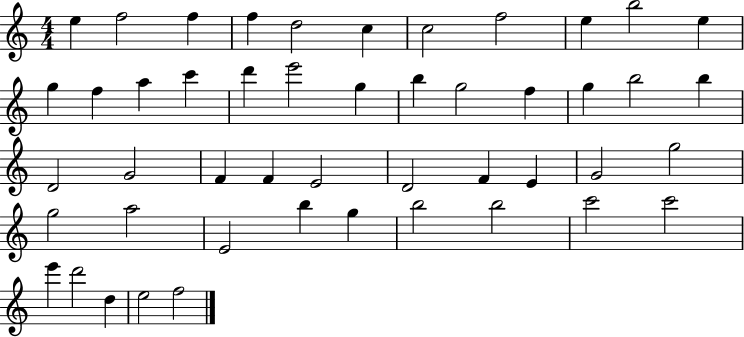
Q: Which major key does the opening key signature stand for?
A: C major